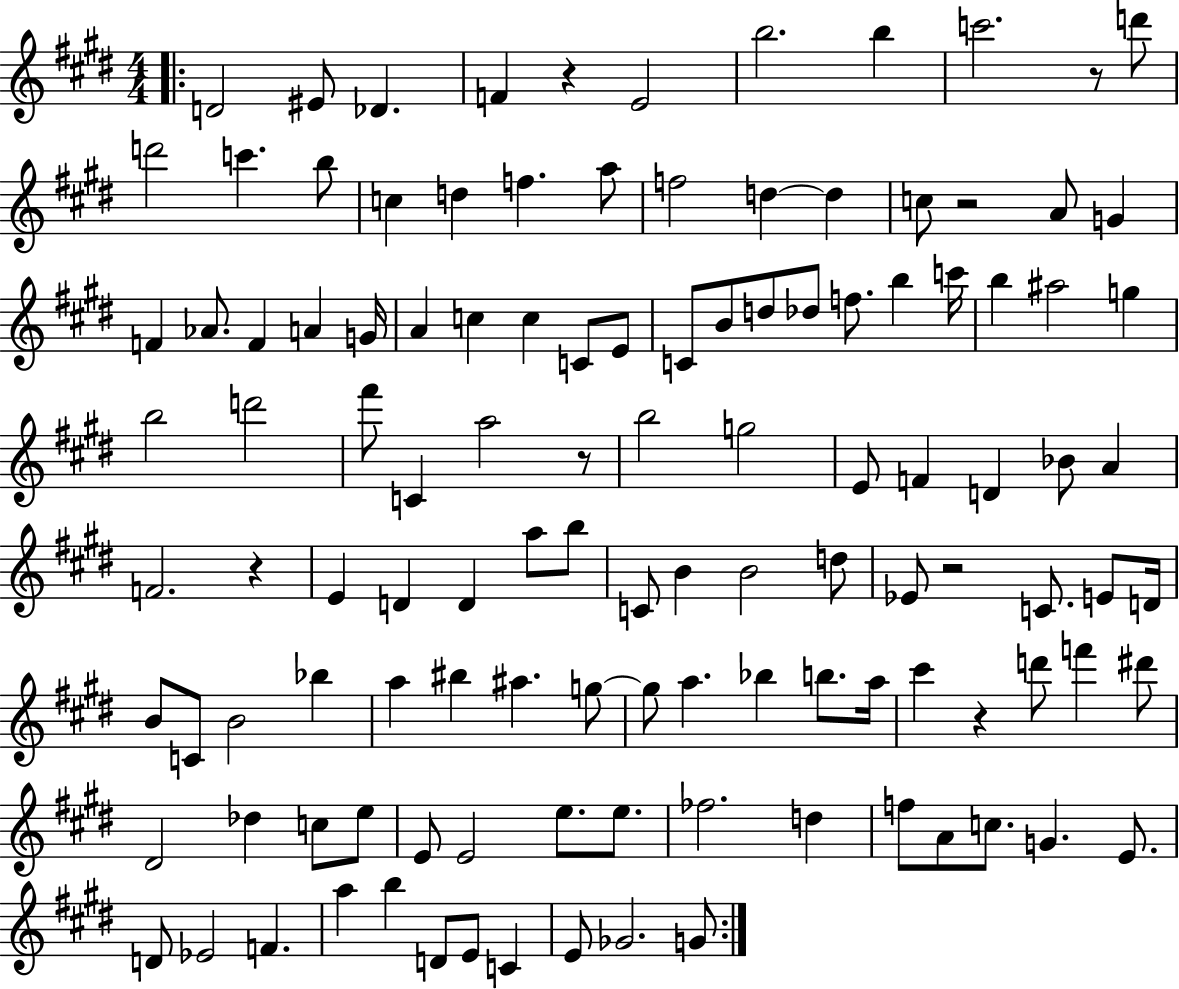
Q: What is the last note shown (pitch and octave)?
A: G4